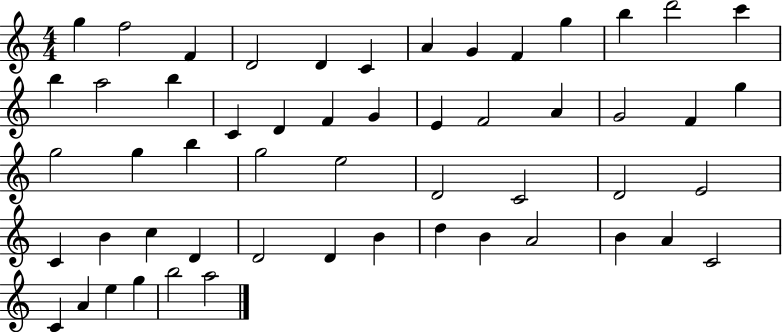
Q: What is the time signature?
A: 4/4